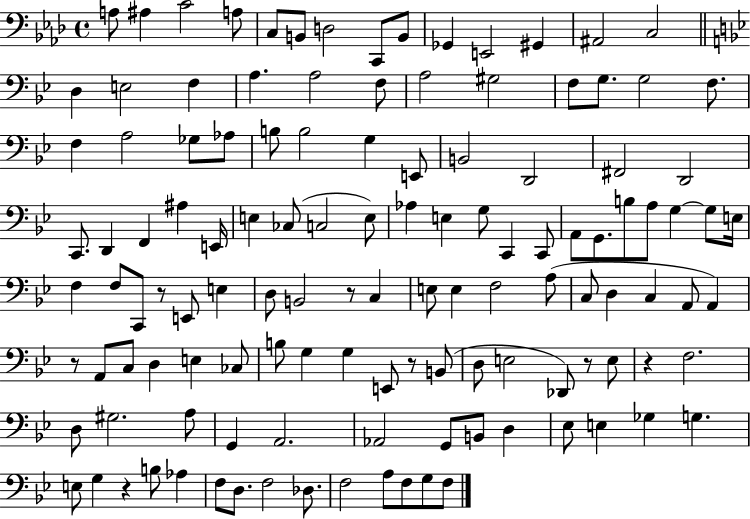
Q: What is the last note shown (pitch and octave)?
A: F3